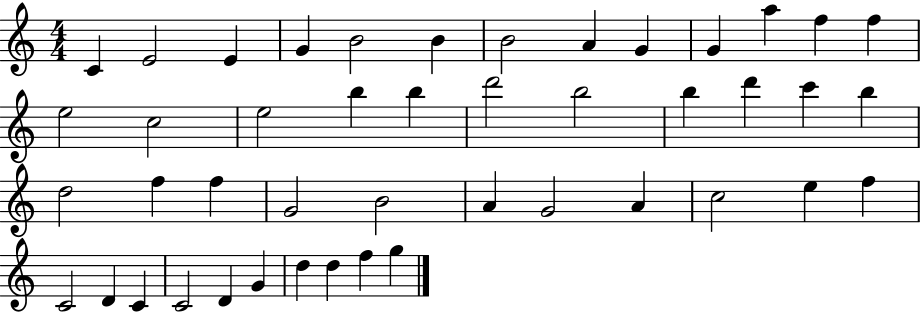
X:1
T:
M:4/4
L:1/8
K:C
C2 E4 E2 | G2 B4 B2 | B4 A2 G2 | G2 a2 f2 f2 |
e4 c4 | e4 b2 b2 | d'4 b4 | b2 d'2 c'2 b2 |
d4 f2 f2 | G4 B4 | A2 G4 A2 | c4 e2 f2 |
C4 D2 C2 | C4 D2 G2 | d2 d2 f2 g2 |]